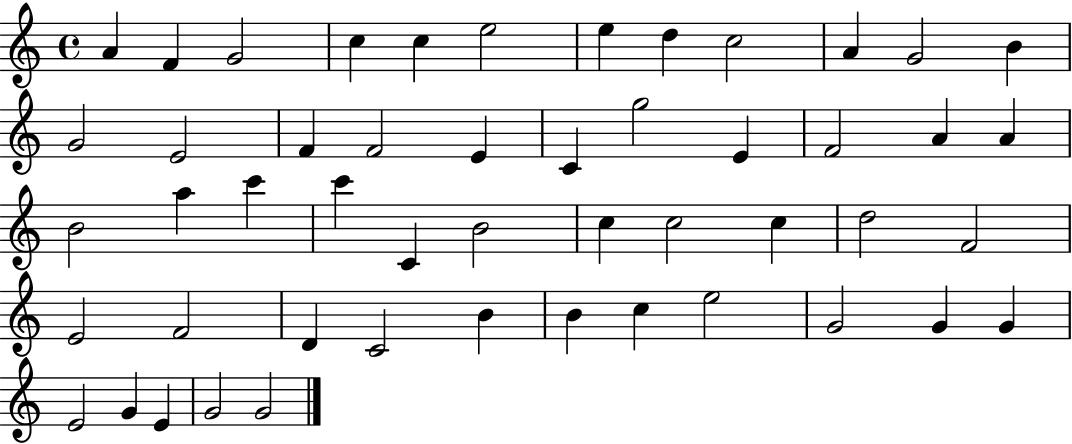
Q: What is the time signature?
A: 4/4